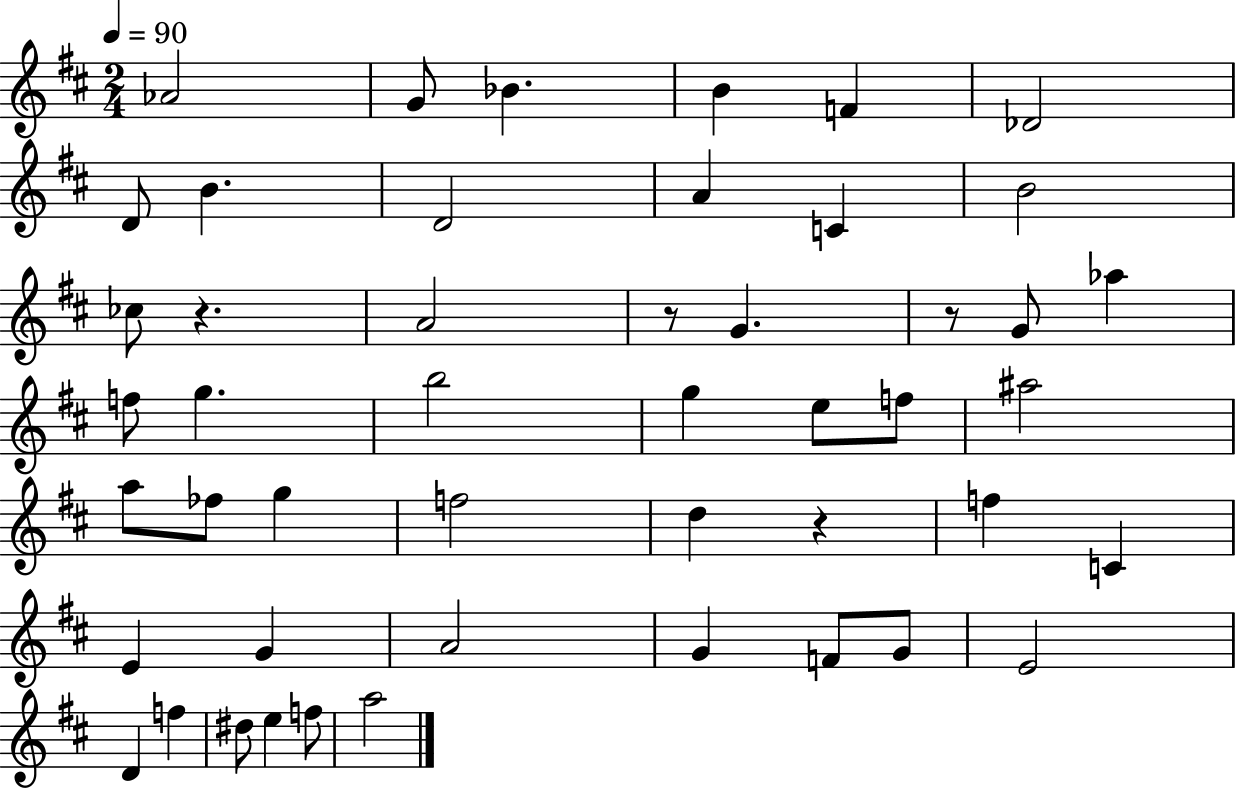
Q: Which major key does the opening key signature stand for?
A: D major